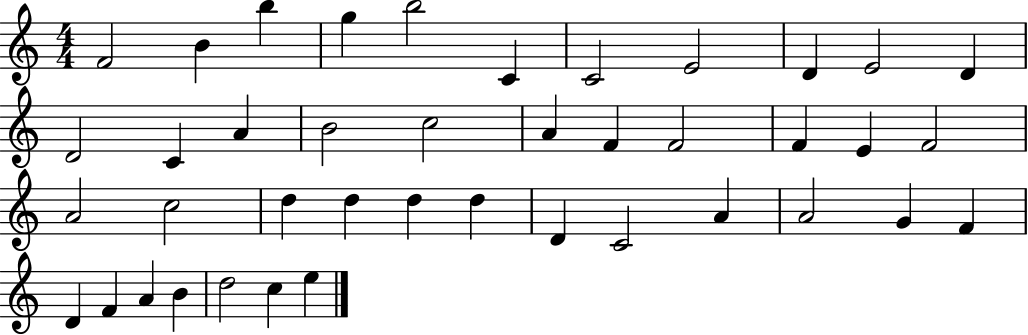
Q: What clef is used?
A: treble